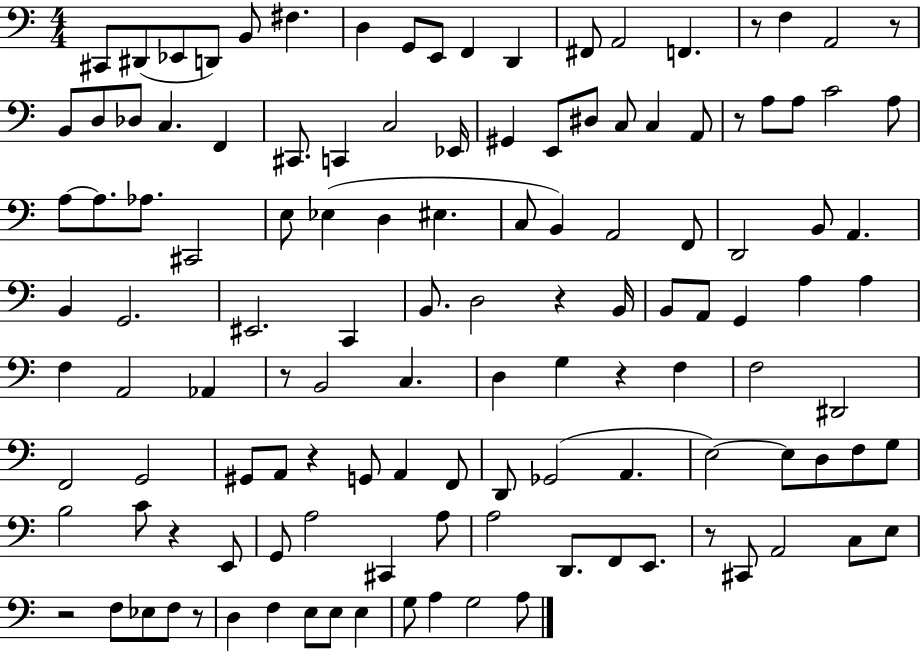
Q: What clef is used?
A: bass